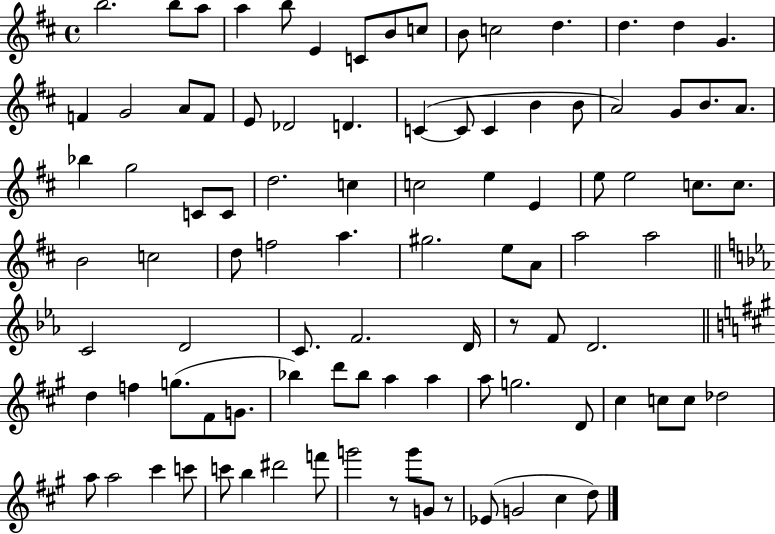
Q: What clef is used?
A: treble